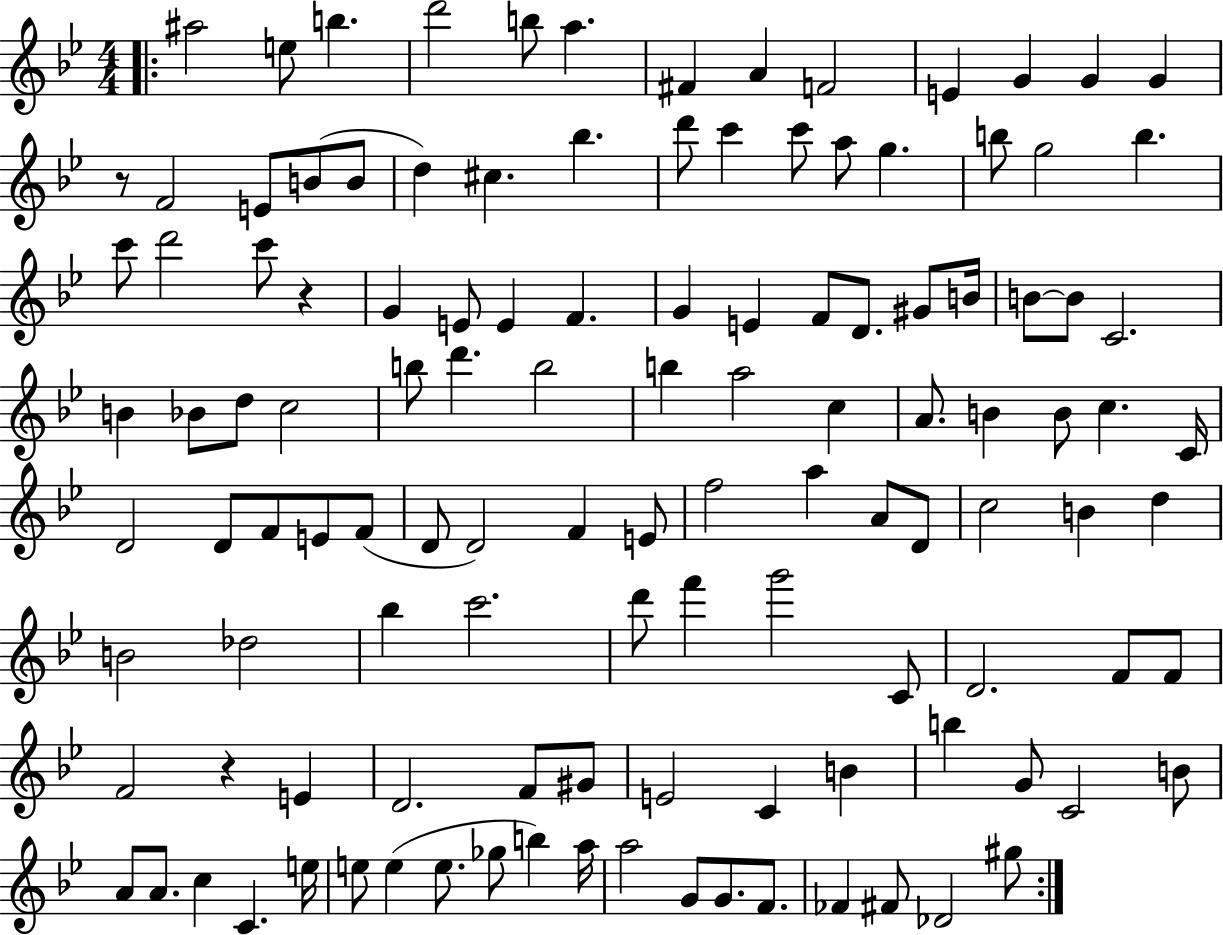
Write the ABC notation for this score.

X:1
T:
M:4/4
L:1/8
K:Bb
|: ^a4 =e =b3 | d'4 =b a3 | ^F2 A2 =F4 | =E2 G2 G2 G2 |
z F4 =E (=B =B | d2) ^c3 b3 | d' c'2 c' a g3 | =b g4 =b3 |
c' d'4 c' z2 | G2 =E =E2 F3 | G2 =E2 F D3/2 ^G =B/2 | =B- =B C6 |
=B2 _B d c4 | =b d'3 =b4 | =b2 a4 c2 | A3/2 =B2 =B c3 C/2 |
D4 D F =E (F | D D4) F2 =E | f4 a2 A D | c4 =B2 d2 |
=B4 _d4 | b2 c'6 | d' f'2 g'4 C | D6 F F |
F4 z2 =E2 | D6 F ^G | =E4 C2 =B2 | =b2 G C4 =B |
A A3/2 c2 C3 =e/2 | =e (=e2 =e3/2 _g =b2) a/2 | a4 G G3/2 F3/2 | _F2 ^F _D4 ^g :|